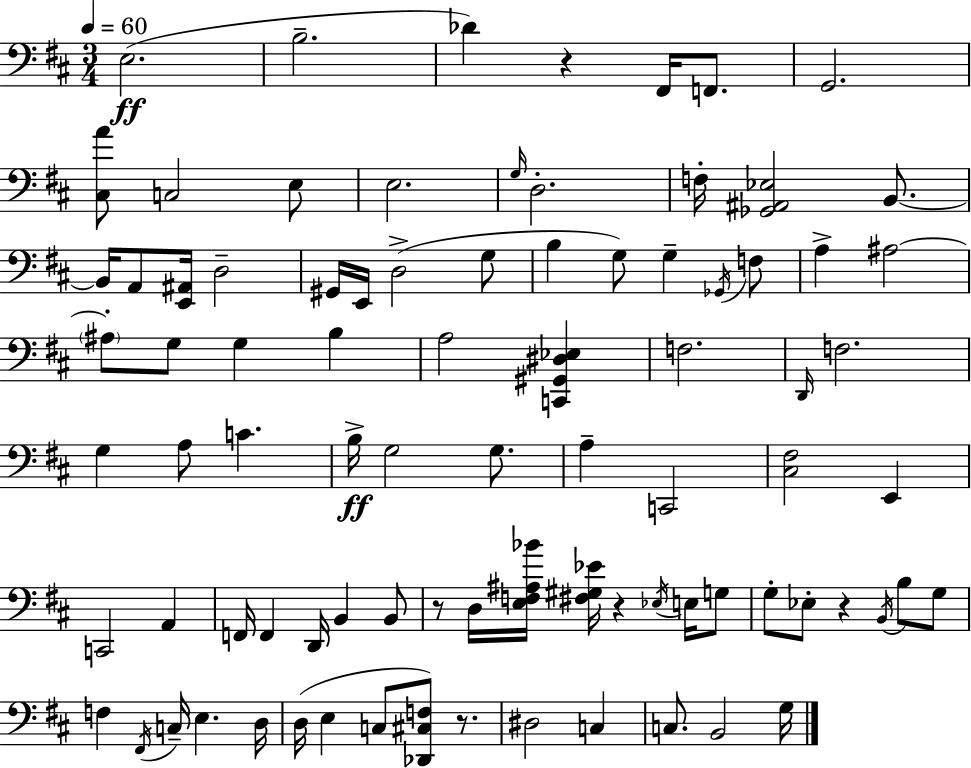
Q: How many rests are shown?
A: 5